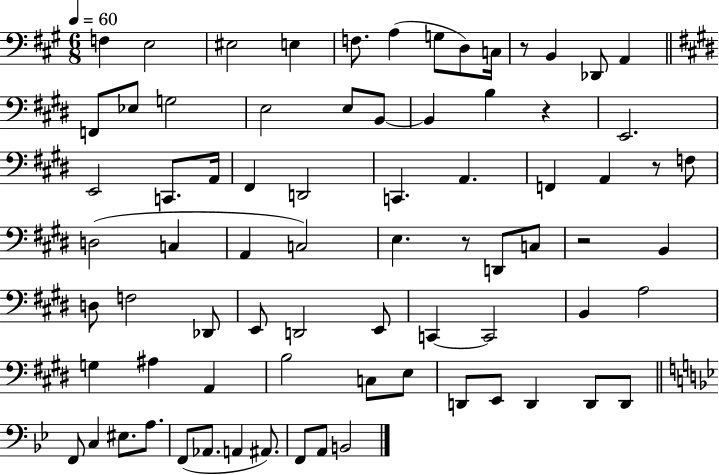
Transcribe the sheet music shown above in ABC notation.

X:1
T:
M:6/8
L:1/8
Q:1/4=60
K:A clef=bass
=F,2 E,4 | ^E,4 =E,2 | =F,3/2 (A,2 =G, D,) =C,/2 | z B,,2 _D,, A,,2 ||
K:E clef=bass
=F,, _E, =G,4 | E,4 E, B,,- | B,,2 B,2 z2 | E,,6 |
E,,4 =C,,3/2 A,,/2 | F,,2 =D,,4 | =C,,3 A,,3 | =F,,2 A,,2 z =F, |
(=D,4 =C,2 | A,,2 =C,4) | E,3 z =D,, =C, | z4 B,,2 |
=D, =F,4 _D,, | E,, =D,,4 E,, | =C,,2- =C,,4 | B,,2 A,4 |
=G,2 ^A,2 =A,,2 | B,4 =C, E, | =D,, E,, =D,,2 =D,, =D,, ||
K:Bb clef=bass
F,, C,2 ^E,3/2 A,3/2 | (F,, _A,,3/2 =A,,2 ^A,,3/2) | F,, A,, =B,,4 |]